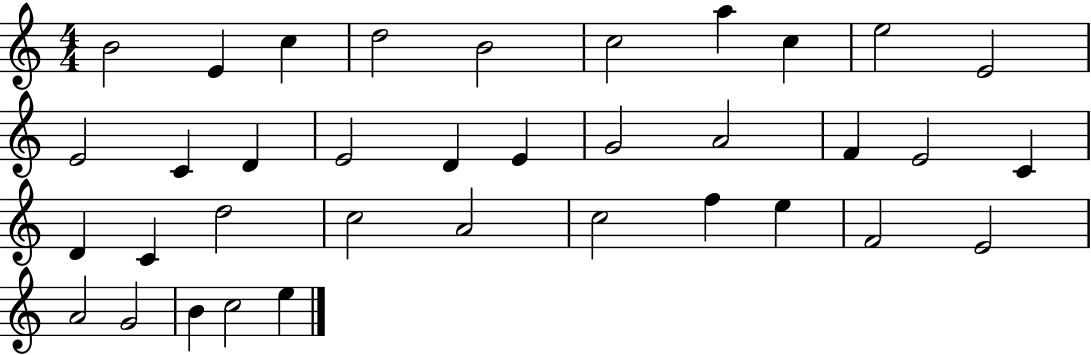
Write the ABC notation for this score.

X:1
T:
M:4/4
L:1/8
K:C
B4 E2 c2 | d4 B4 | c4 a2 c2 | e4 E4 |
E4 C2 D2 | E4 D2 E2 | G4 A4 | F2 E4 C2 |
D2 C2 d4 | c4 A4 | c4 f2 e2 | F4 E4 |
A4 G4 | B2 c4 e2 |]